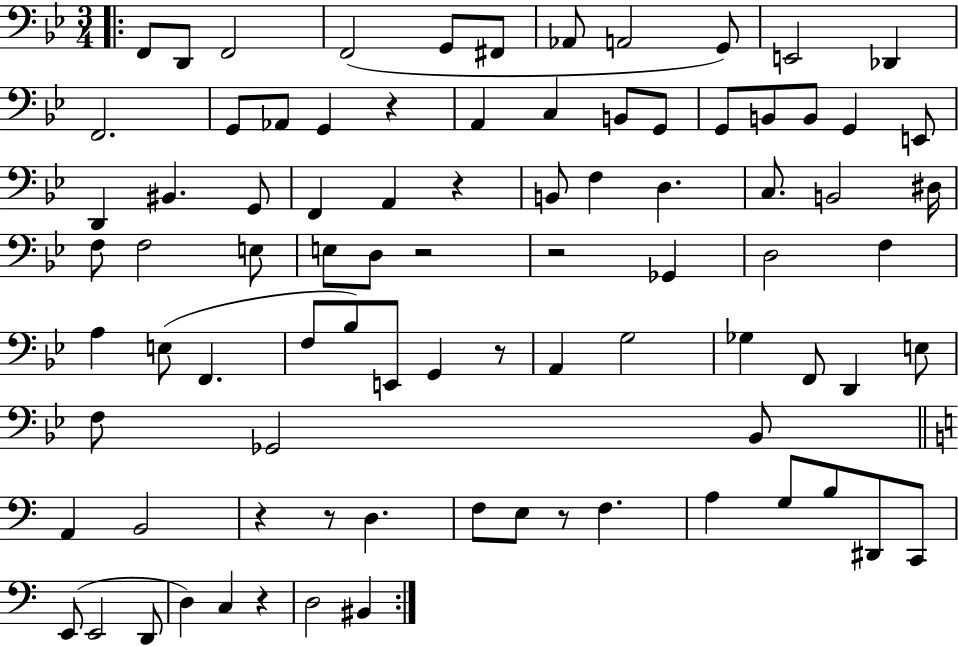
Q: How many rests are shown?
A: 9